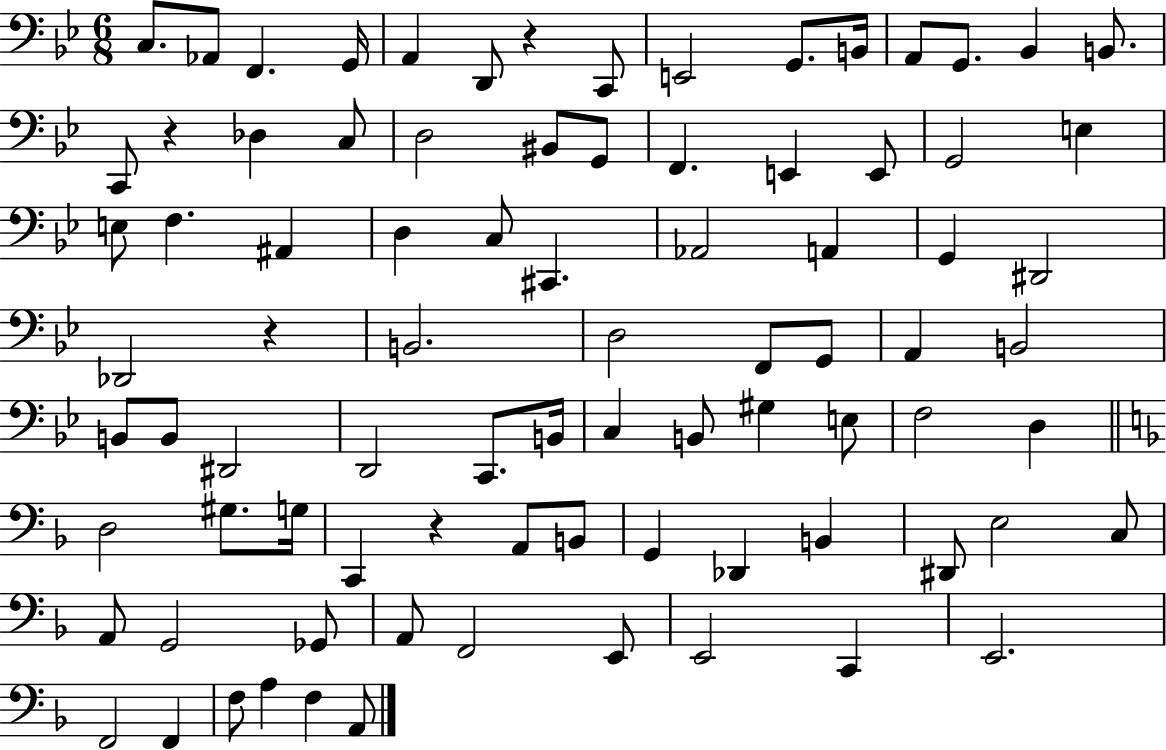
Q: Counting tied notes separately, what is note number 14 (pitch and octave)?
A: B2